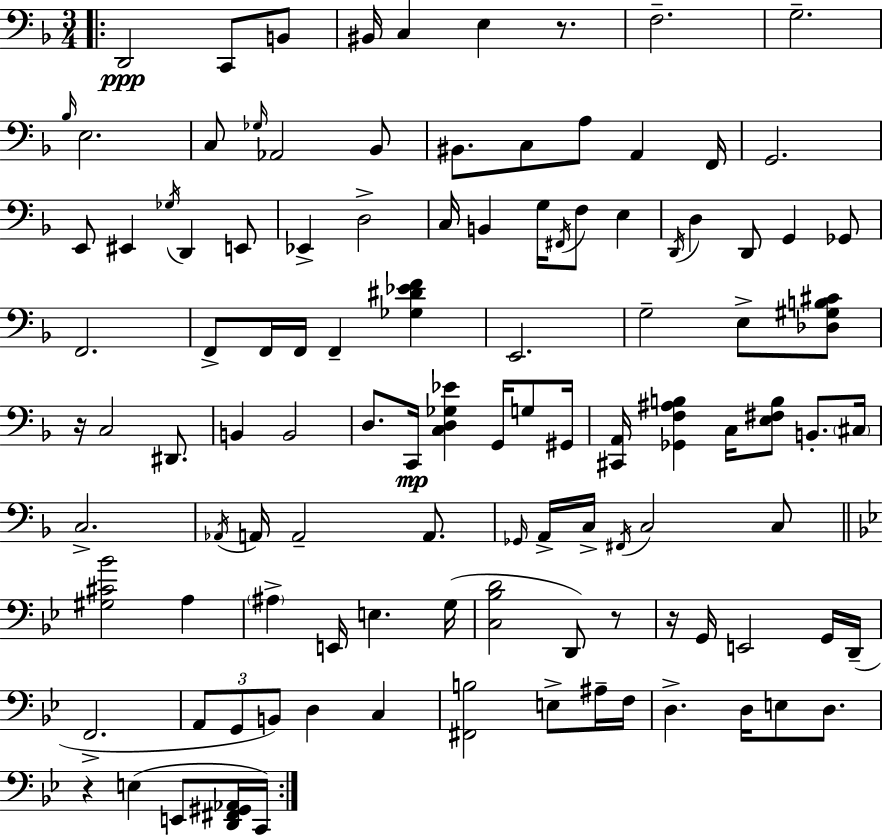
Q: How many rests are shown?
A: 5